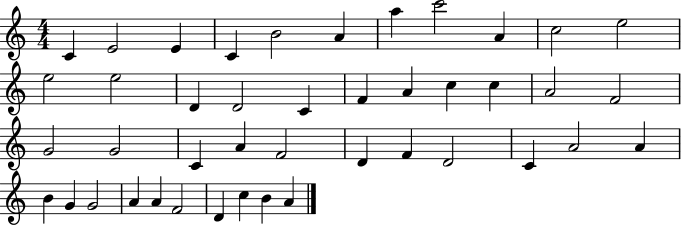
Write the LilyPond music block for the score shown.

{
  \clef treble
  \numericTimeSignature
  \time 4/4
  \key c \major
  c'4 e'2 e'4 | c'4 b'2 a'4 | a''4 c'''2 a'4 | c''2 e''2 | \break e''2 e''2 | d'4 d'2 c'4 | f'4 a'4 c''4 c''4 | a'2 f'2 | \break g'2 g'2 | c'4 a'4 f'2 | d'4 f'4 d'2 | c'4 a'2 a'4 | \break b'4 g'4 g'2 | a'4 a'4 f'2 | d'4 c''4 b'4 a'4 | \bar "|."
}